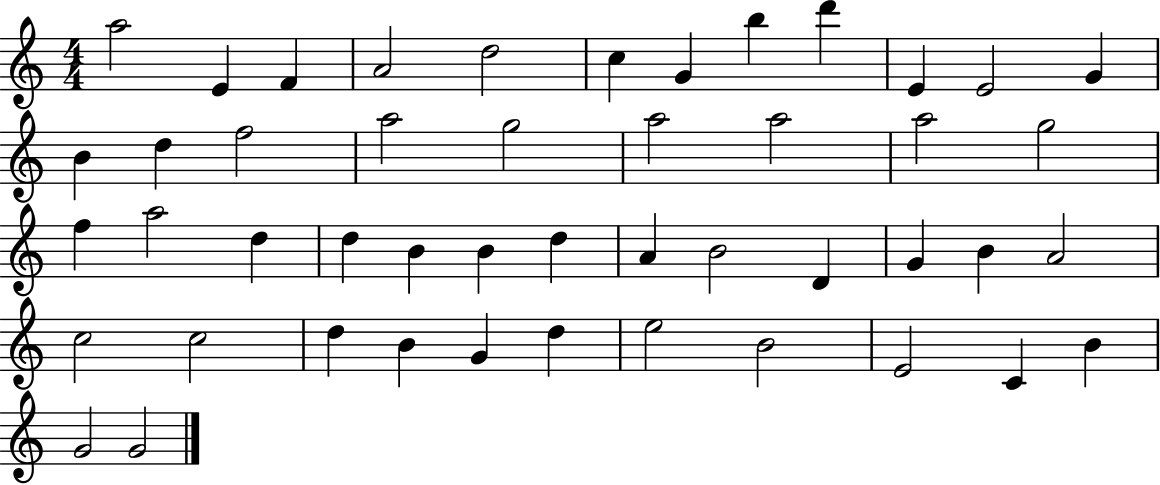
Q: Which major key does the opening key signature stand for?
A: C major